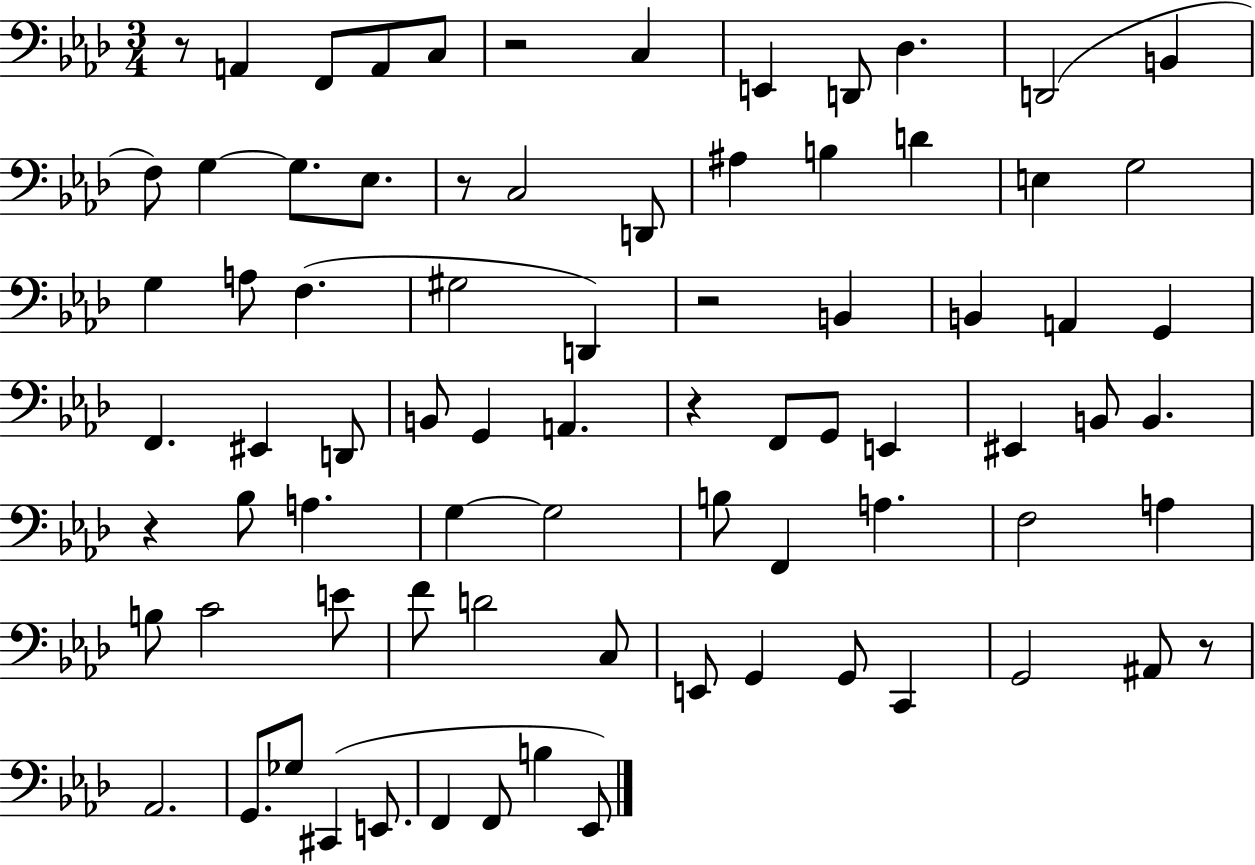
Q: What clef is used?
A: bass